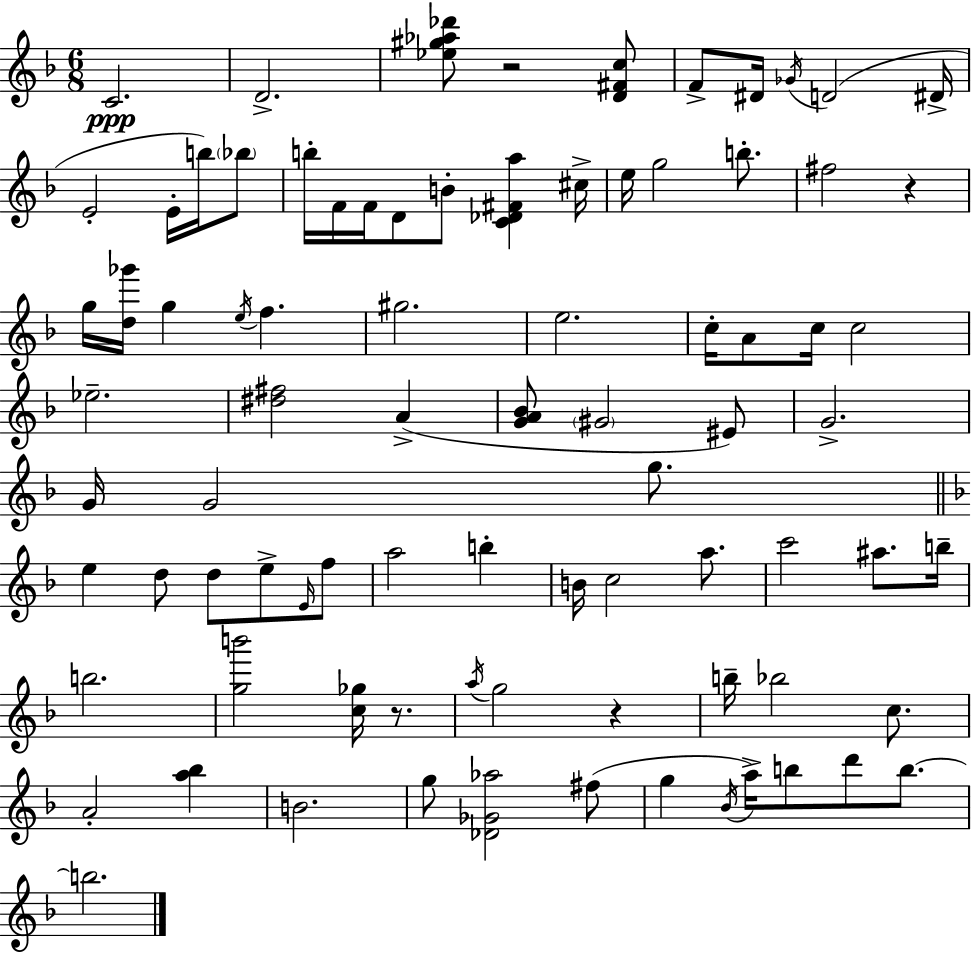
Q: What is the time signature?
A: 6/8